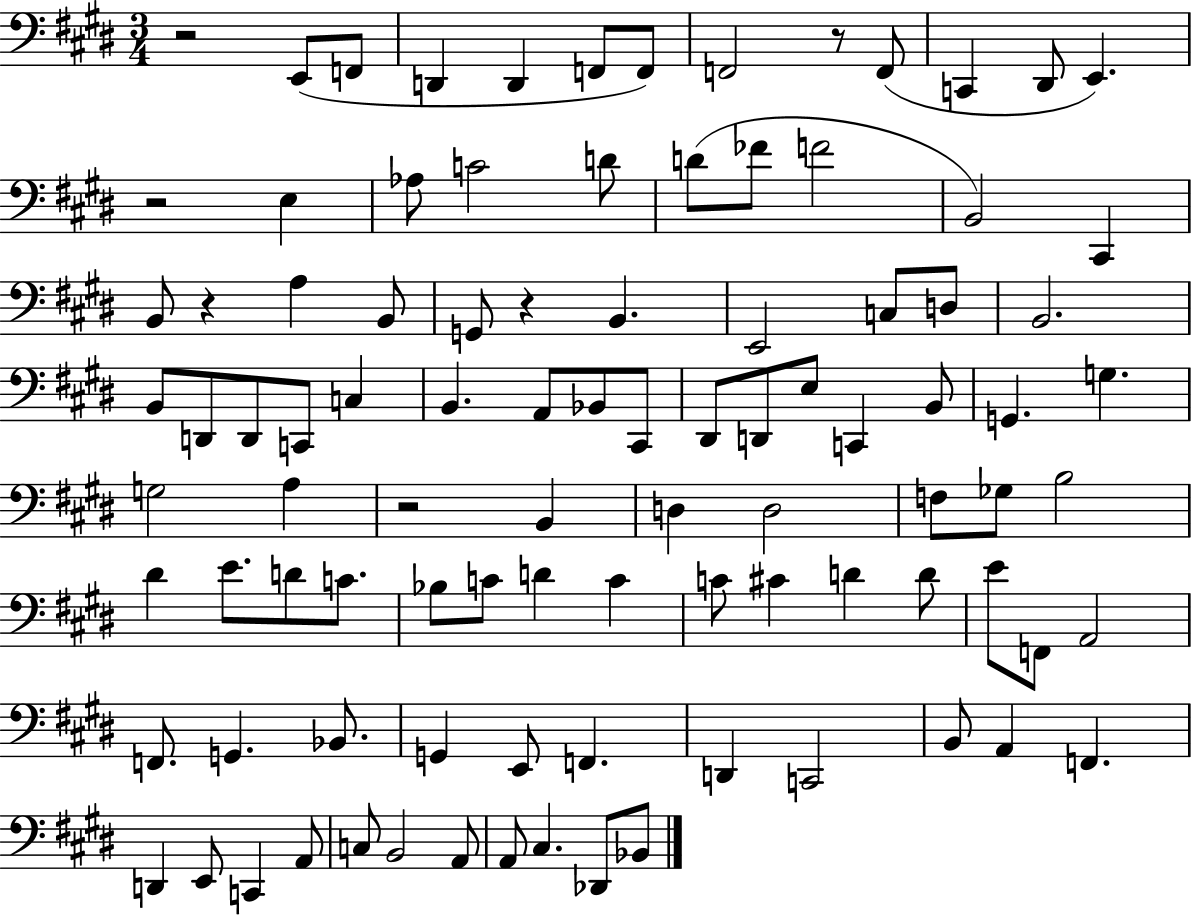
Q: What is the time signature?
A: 3/4